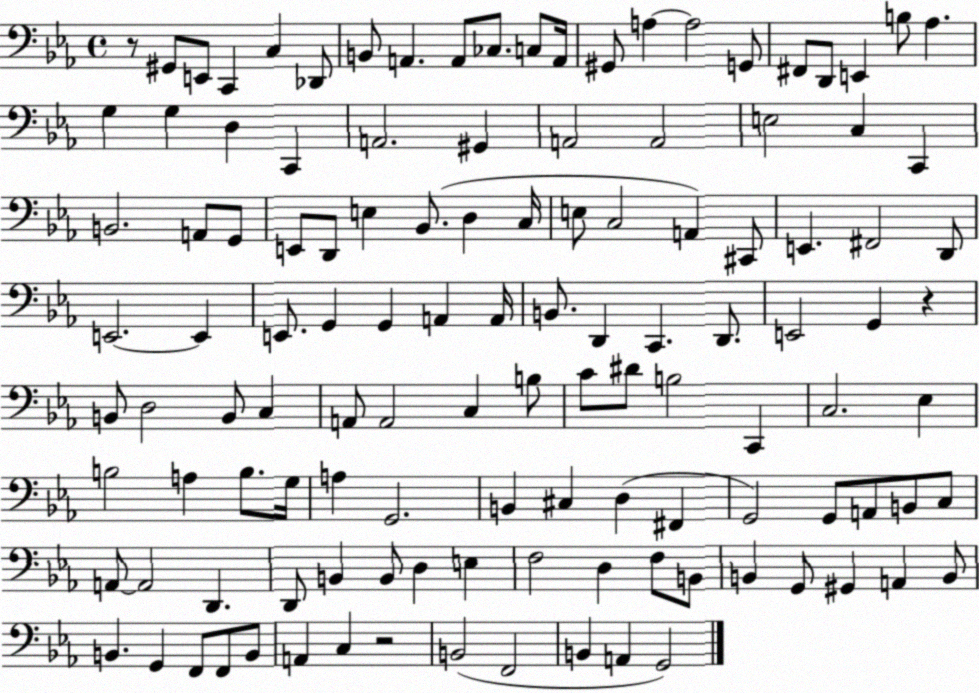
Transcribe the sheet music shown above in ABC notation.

X:1
T:
M:C
L:1/8
K:Eb clef=bass
z ^G,, =E,, C,,2 C,2 _D,, | =B,, =A,,3 =A,, _C,3/2 =C, =A,,/2 | ^G,, =A,2- =A,4 =G,, | ^F,, D,, =E,,2 =B, A,3 |
G,2 G,2 D,2 C,,2 | =A,,6 ^G,,2 | =A,,4 =A,,4 | =E,4 C,2 C,,2 |
=B,,6 =A,, G,, | =E,, D,, =E,2 (B,,3/2 D,2 C,/2 | =E, C,4 =A,,2) ^C,, | =E,,3 ^F,,4 D,, |
=E,,6- =E,,2 | =E,,3/2 G,,2 G,,2 =A,,2 =A,,/2 | =B,,3/2 D,,2 C,,3 D,,3/2 | =E,,4 G,,2 z2 |
=B,, D,4 =B,, C,2 | =A,, =A,,4 C,2 =B, | C ^D =B,4 C,,2 | C,6 E,2 |
=B,4 =A,2 =B,3/2 G,/2 | =A,2 G,,6 | =B,,2 ^C,2 (D,2 ^F,,2 | G,,4) G,, =A,, =B,, C, |
=A,,- =A,,4 D,,3 | D,, =B,,2 =B,, D,2 =E,2 | F,4 D,2 F, =B,, | =B,,2 G,, ^G,,2 =A,,2 =B,, |
=B,,3 G,,2 F,, F,, =B,, | =A,,2 C,2 z4 | (=B,,4 F,,4 | =B,,2 =A,,2 G,,4) |]